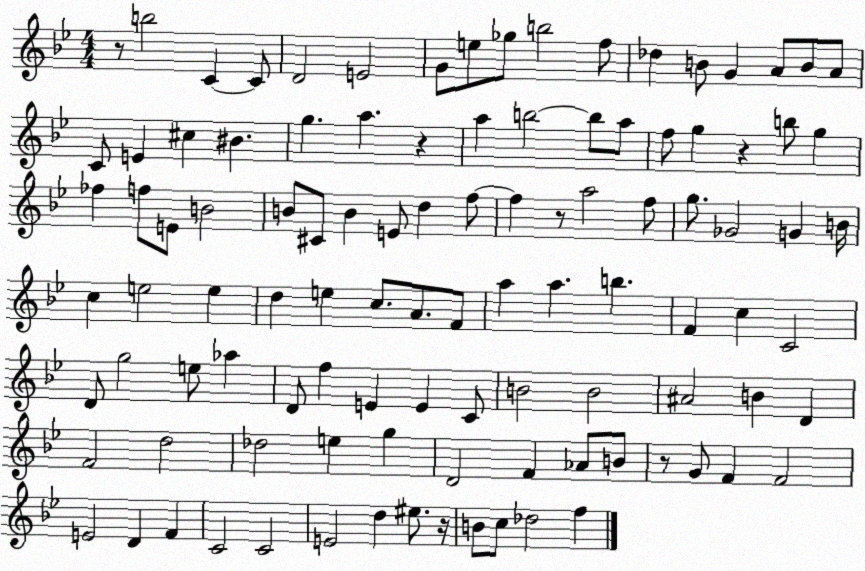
X:1
T:
M:4/4
L:1/8
K:Bb
z =b4 C2- C | D4 =E4 | G =e _g =b4 f | _d2 =B G2 A =B A |
C =E2 ^c2 ^B3 | g3 a3 z2 | a2 =b4- =b a | f g2 z2 =b g2 |
_f2 =f =E =B4 | =B ^C =B2 =E d2 f- | f2 z a4 f | g3/2 _G4 =G2 =B/2 |
c2 =e4 =e2 | d2 =e2 c3/2 A3/2 F | a2 a3 =b3 | F2 c2 C4 |
D g4 =e _a2 | D f2 =E2 =E2 C | =B4 =B4 | ^A4 =B2 D2 |
F4 d4 | _d4 =e2 g2 | D4 F2 _A =B | z G F2 F4 |
=E4 D2 F2 | C4 C4 | =E4 d2 ^e3/2 z/2 | =B c _d4 f2 |]